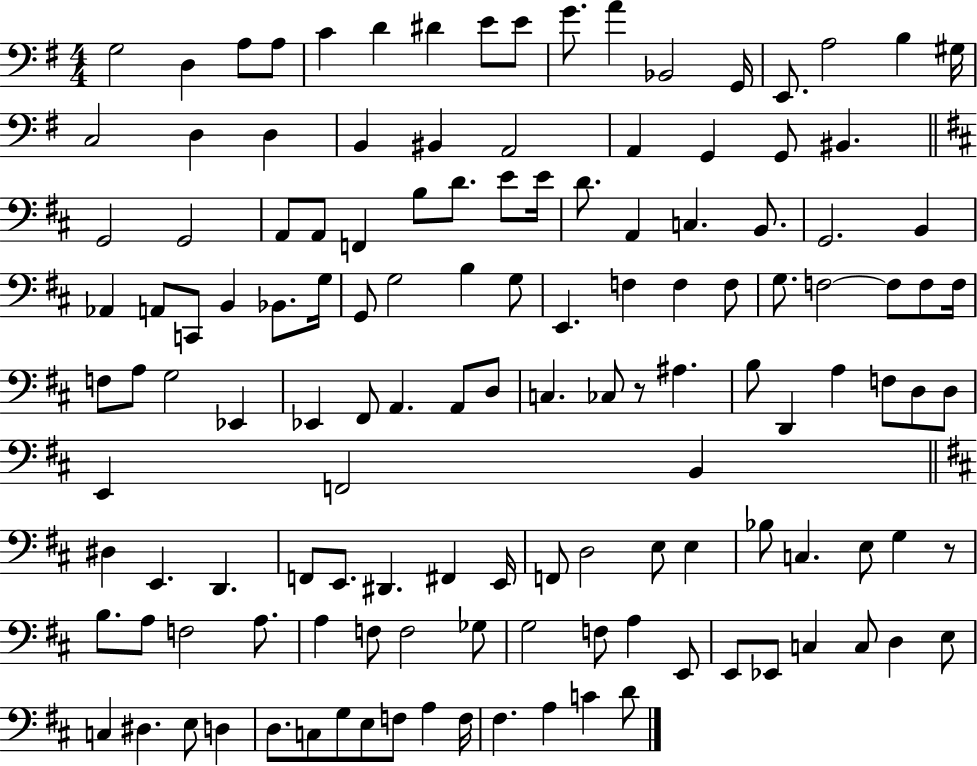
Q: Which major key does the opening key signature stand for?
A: G major